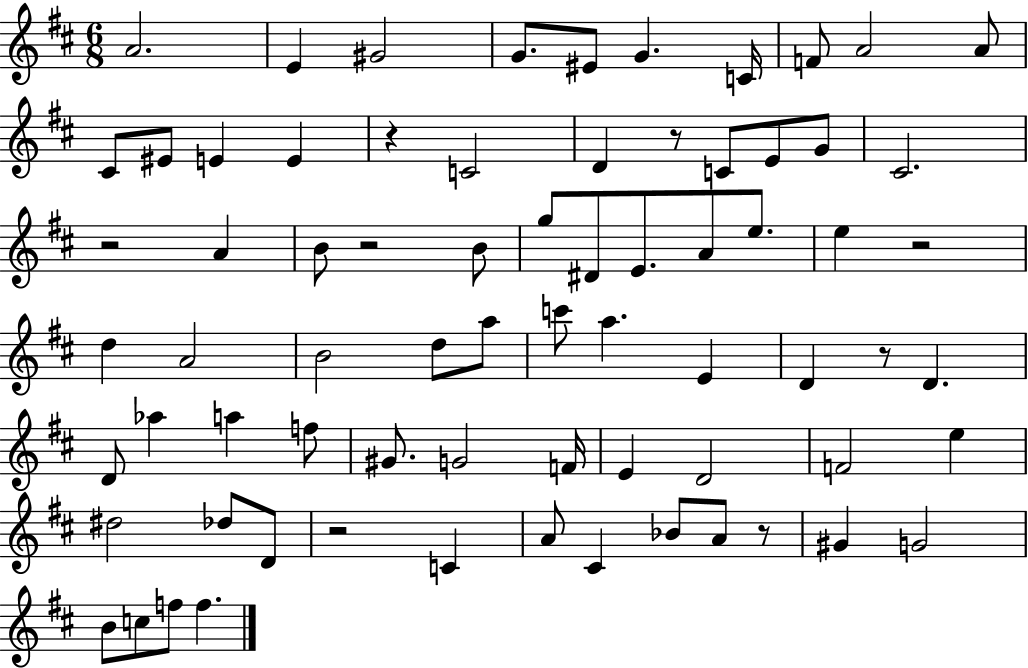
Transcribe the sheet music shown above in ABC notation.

X:1
T:
M:6/8
L:1/8
K:D
A6 | E2 ^G4 | G3/2 ^E G3 =C/2 | =F A4 A |
C ^E =E2 =E2 | z2 =C4 | D2 z =C E G | C6 |
z4 A2 | B z4 B | g ^D E3/2 A e3/2 | e2 z4 |
d2 A4 | B4 d a | =c' a3 E2 | D2 z D3 |
D _a2 =a2 =f | ^G3/2 =G4 =F/2 | E2 D4 | =F4 e2 |
^d4 _d =D | z4 =C2 | A C2 _B A z | ^G2 =G4 |
B =c =f =f3 |]